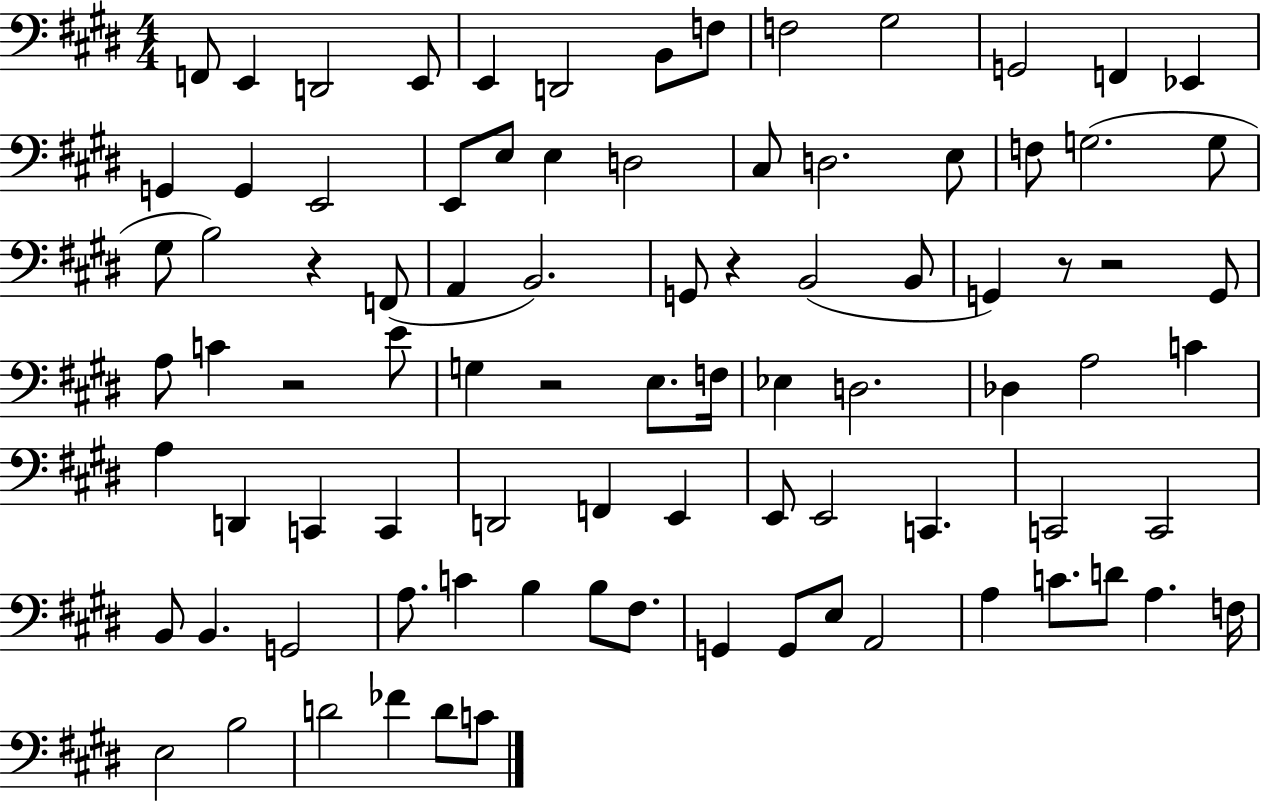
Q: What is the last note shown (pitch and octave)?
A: C4